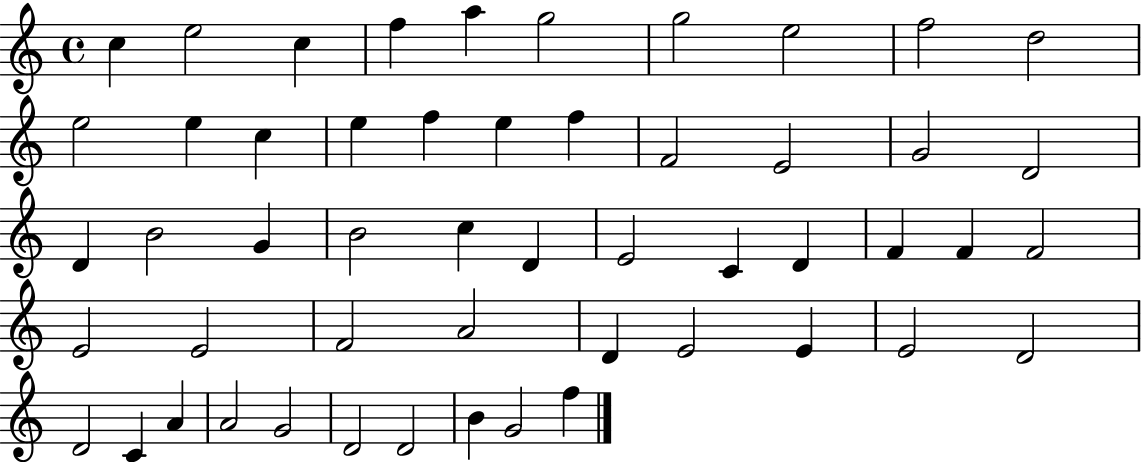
{
  \clef treble
  \time 4/4
  \defaultTimeSignature
  \key c \major
  c''4 e''2 c''4 | f''4 a''4 g''2 | g''2 e''2 | f''2 d''2 | \break e''2 e''4 c''4 | e''4 f''4 e''4 f''4 | f'2 e'2 | g'2 d'2 | \break d'4 b'2 g'4 | b'2 c''4 d'4 | e'2 c'4 d'4 | f'4 f'4 f'2 | \break e'2 e'2 | f'2 a'2 | d'4 e'2 e'4 | e'2 d'2 | \break d'2 c'4 a'4 | a'2 g'2 | d'2 d'2 | b'4 g'2 f''4 | \break \bar "|."
}